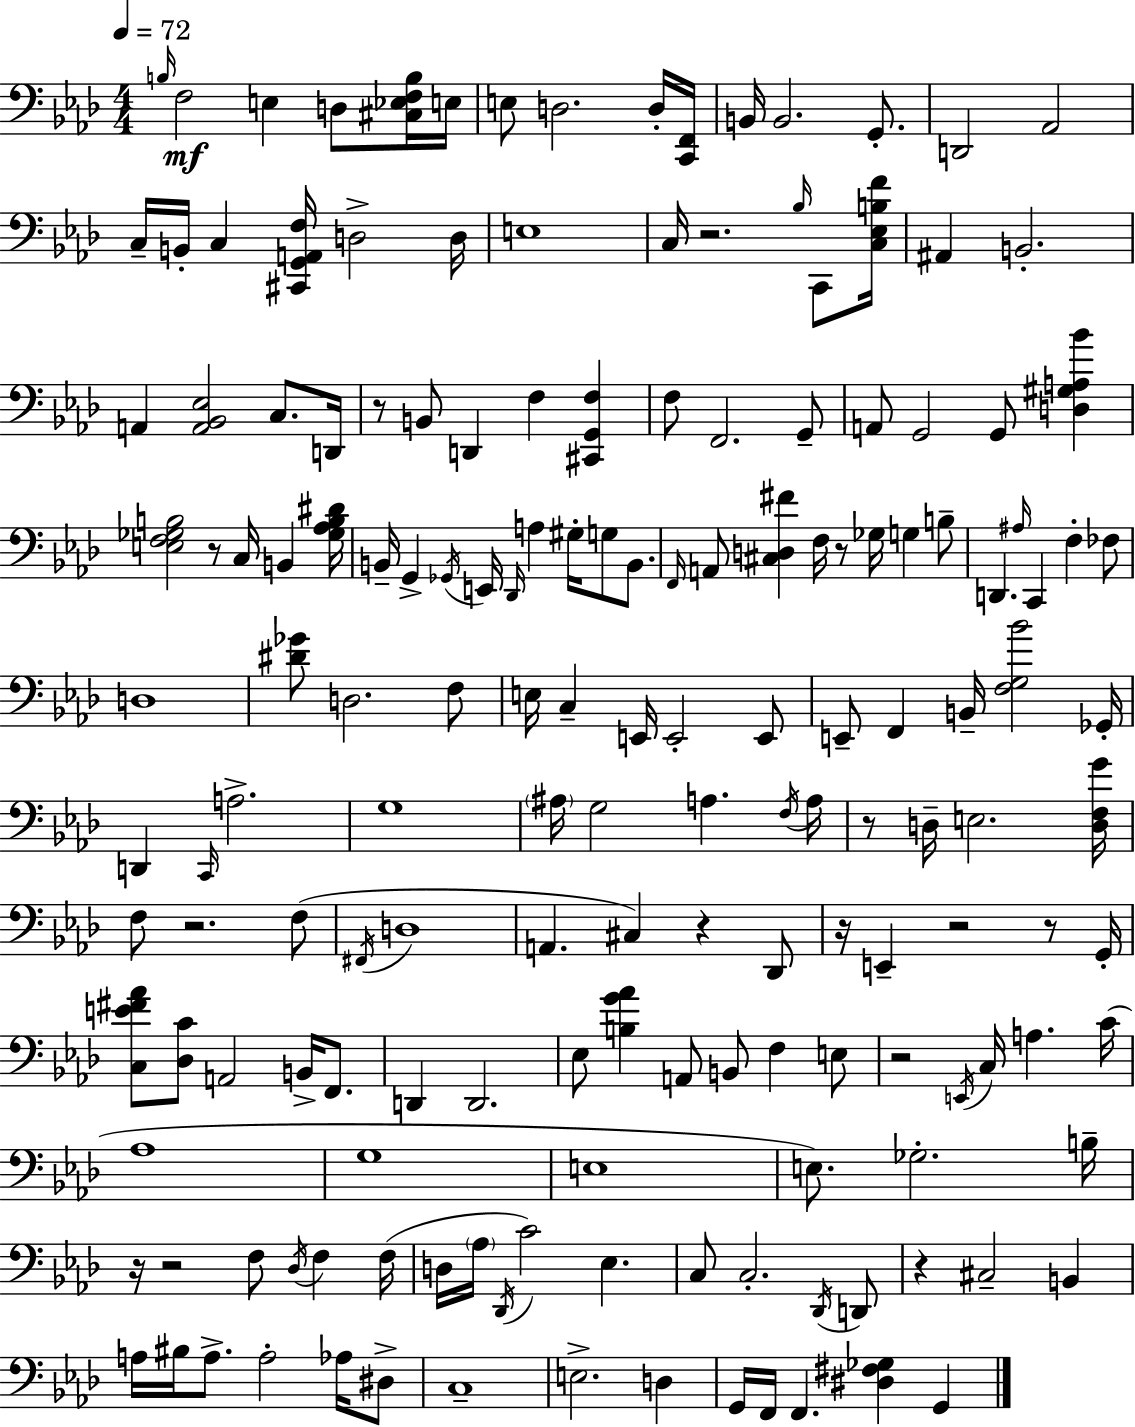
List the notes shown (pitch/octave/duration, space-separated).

{B3/s} F3/h E3/q D3/e [C#3,Eb3,F3,B3]/s E3/s E3/e D3/h. D3/s [C2,F2]/s B2/s B2/h. G2/e. D2/h Ab2/h C3/s B2/s C3/q [C#2,G2,A2,F3]/s D3/h D3/s E3/w C3/s R/h. {Bb3/s} C2/e [C3,Eb3,B3,F4]/s A#2/q B2/h. A2/q [A2,Bb2,Eb3]/h C3/e. D2/s R/e B2/e D2/q F3/q [C#2,G2,F3]/q F3/e F2/h. G2/e A2/e G2/h G2/e [D3,G#3,A3,Bb4]/q [E3,F3,Gb3,B3]/h R/e C3/s B2/q [Gb3,Ab3,B3,D#4]/s B2/s G2/q {Gb2/s} E2/s {Db2/s} A3/q G#3/s G3/e B2/e. {F2/s} A2/e [C#3,D3,F#4]/q F3/s R/e Gb3/s G3/q B3/e D2/q. {A#3/s} C2/q F3/q Fb3/e D3/w [D#4,Gb4]/e D3/h. F3/e E3/s C3/q E2/s E2/h E2/e E2/e F2/q B2/s [F3,G3,Bb4]/h Gb2/s D2/q {C2/s} A3/h. G3/w A#3/s G3/h A3/q. {F3/s} A3/s R/e D3/s E3/h. [D3,F3,G4]/s F3/e R/h. F3/e {F#2/s} D3/w A2/q. C#3/q R/q Db2/e R/s E2/q R/h R/e G2/s [C3,E4,F#4,Ab4]/e [Db3,C4]/e A2/h B2/s F2/e. D2/q D2/h. Eb3/e [B3,G4,Ab4]/q A2/e B2/e F3/q E3/e R/h {E2/s} C3/s A3/q. C4/s Ab3/w G3/w E3/w E3/e. Gb3/h. B3/s R/s R/h F3/e {Db3/s} F3/q F3/s D3/s Ab3/s {Db2/s} C4/h Eb3/q. C3/e C3/h. {Db2/s} D2/e R/q C#3/h B2/q A3/s B#3/s A3/e. A3/h Ab3/s D#3/e C3/w E3/h. D3/q G2/s F2/s F2/q. [D#3,F#3,Gb3]/q G2/q